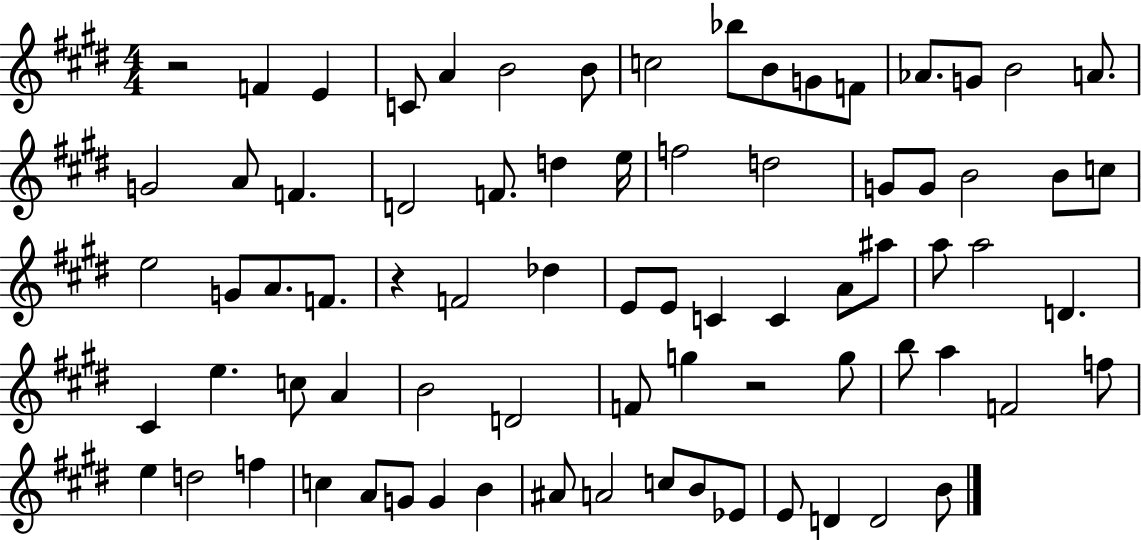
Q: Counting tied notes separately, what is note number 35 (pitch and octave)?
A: Db5